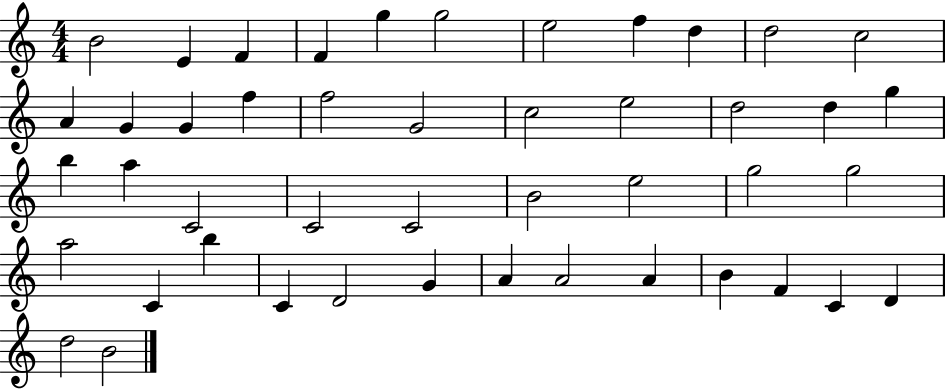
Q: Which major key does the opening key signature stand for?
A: C major